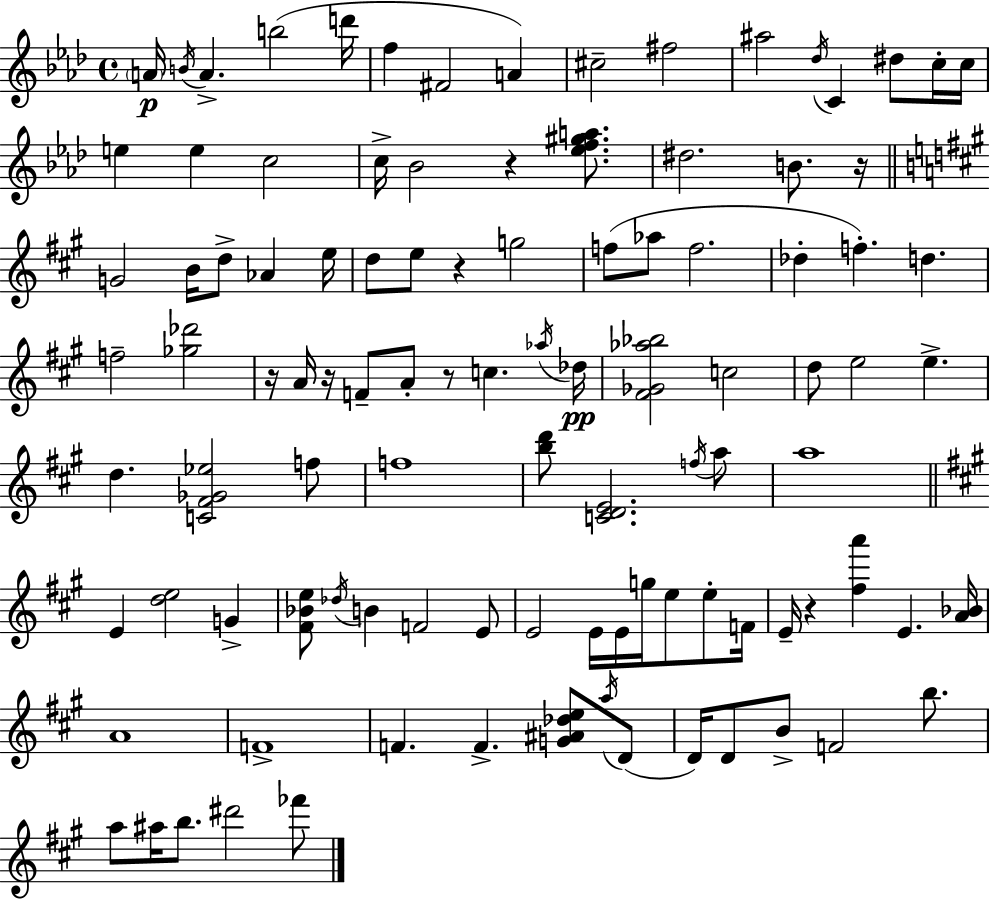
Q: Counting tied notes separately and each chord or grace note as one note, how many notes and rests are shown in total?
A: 103